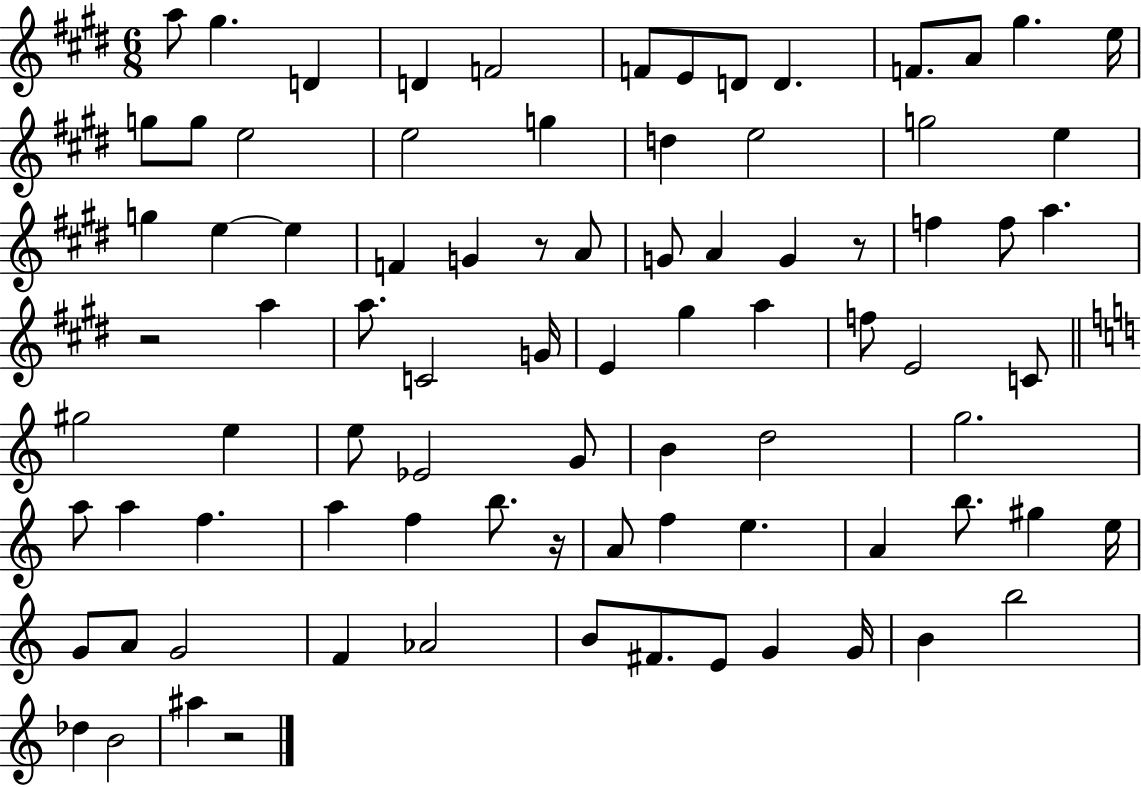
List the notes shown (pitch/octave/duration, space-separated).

A5/e G#5/q. D4/q D4/q F4/h F4/e E4/e D4/e D4/q. F4/e. A4/e G#5/q. E5/s G5/e G5/e E5/h E5/h G5/q D5/q E5/h G5/h E5/q G5/q E5/q E5/q F4/q G4/q R/e A4/e G4/e A4/q G4/q R/e F5/q F5/e A5/q. R/h A5/q A5/e. C4/h G4/s E4/q G#5/q A5/q F5/e E4/h C4/e G#5/h E5/q E5/e Eb4/h G4/e B4/q D5/h G5/h. A5/e A5/q F5/q. A5/q F5/q B5/e. R/s A4/e F5/q E5/q. A4/q B5/e. G#5/q E5/s G4/e A4/e G4/h F4/q Ab4/h B4/e F#4/e. E4/e G4/q G4/s B4/q B5/h Db5/q B4/h A#5/q R/h